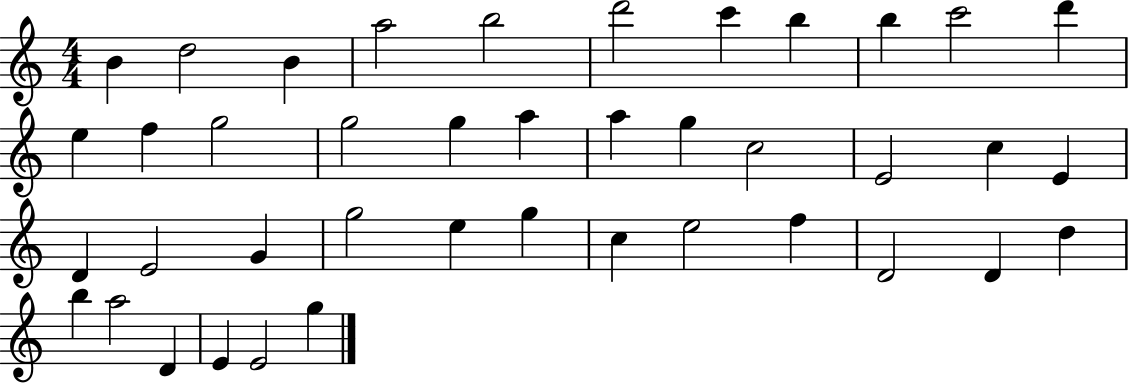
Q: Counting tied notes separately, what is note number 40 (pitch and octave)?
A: E4